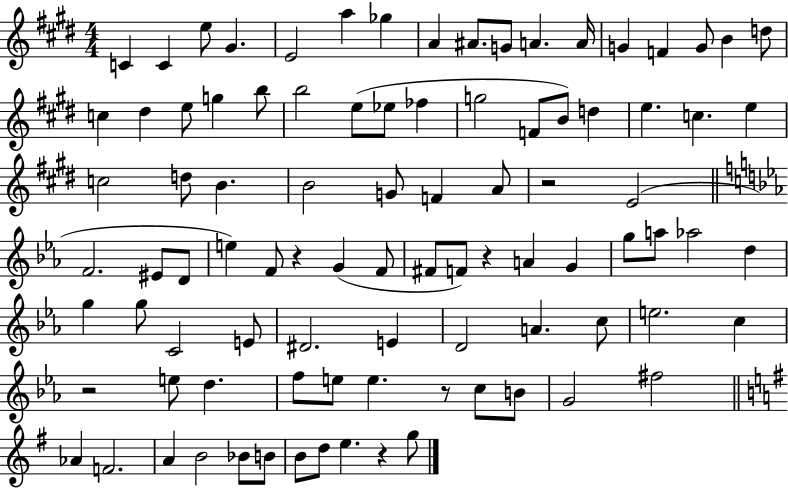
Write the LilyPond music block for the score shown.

{
  \clef treble
  \numericTimeSignature
  \time 4/4
  \key e \major
  c'4 c'4 e''8 gis'4. | e'2 a''4 ges''4 | a'4 ais'8. g'8 a'4. a'16 | g'4 f'4 g'8 b'4 d''8 | \break c''4 dis''4 e''8 g''4 b''8 | b''2 e''8( ees''8 fes''4 | g''2 f'8 b'8) d''4 | e''4. c''4. e''4 | \break c''2 d''8 b'4. | b'2 g'8 f'4 a'8 | r2 e'2( | \bar "||" \break \key ees \major f'2. eis'8 d'8 | e''4) f'8 r4 g'4( f'8 | fis'8 f'8) r4 a'4 g'4 | g''8 a''8 aes''2 d''4 | \break g''4 g''8 c'2 e'8 | dis'2. e'4 | d'2 a'4. c''8 | e''2. c''4 | \break r2 e''8 d''4. | f''8 e''8 e''4. r8 c''8 b'8 | g'2 fis''2 | \bar "||" \break \key g \major aes'4 f'2. | a'4 b'2 bes'8 b'8 | b'8 d''8 e''4. r4 g''8 | \bar "|."
}